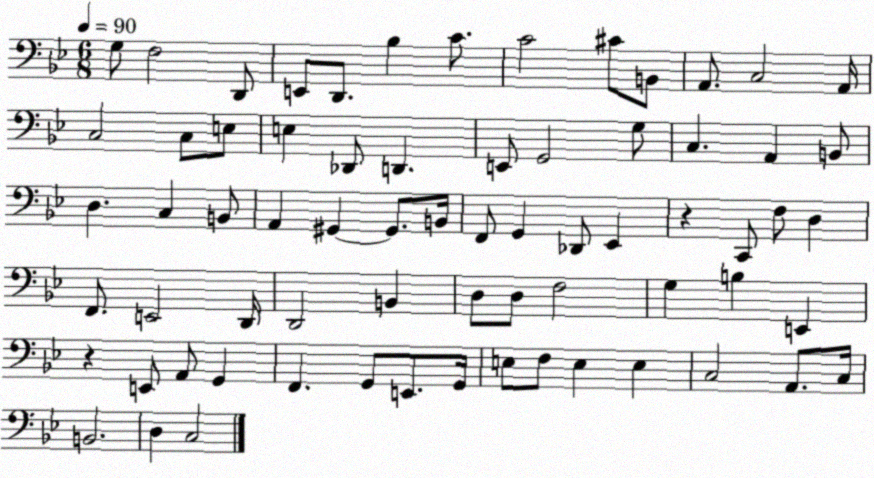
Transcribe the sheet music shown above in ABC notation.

X:1
T:
M:6/8
L:1/8
Q:1/4=90
K:Bb clef=bass
G, F,4 D,, | =E,, D,,3/2 B,2 C3/2 | C4 ^C =B,, | A,,3/2 C,4 A,,/2 |
C,4 C, =E, | =E,2 _D,, =D,,3 | =E,, G,,4 G, | C,3 A,,2 =B,, |
D,3 C,2 =B,, | A,,2 ^G,,2- ^G,,3/2 =B,,/2 | F,, G,,2 _D,, E,,2 | z2 C,, F, D,2 |
F,,3/2 =E,,4 D,,/2 | D,,4 =B,,2 | D, D, F,4 | G,2 =B,2 =E,,2 |
z2 =E,, A,, G,,2 | F,,3 G,, =E,,3/2 G,,/2 | =E, F, =E,2 =E,2 | C,4 A,,3/2 C,/2 |
=B,,6 | D,2 C,4 |]